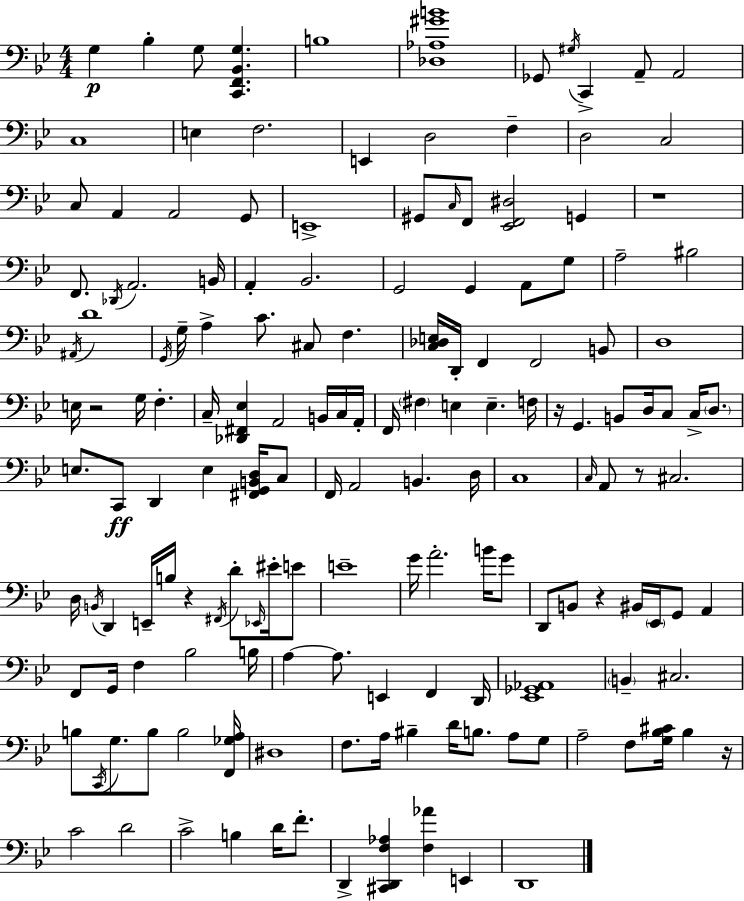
G3/q Bb3/q G3/e [C2,F2,Bb2,G3]/q. B3/w [Db3,Ab3,G#4,B4]/w Gb2/e {G#3/s} C2/q A2/e A2/h C3/w E3/q F3/h. E2/q D3/h F3/q D3/h C3/h C3/e A2/q A2/h G2/e E2/w G#2/e {C3/s} F2/e [Eb2,F2,D#3]/h G2/q R/w F2/e. {Db2/s} A2/h. B2/s A2/q Bb2/h. G2/h G2/q A2/e G3/e A3/h B#3/h {A#2/s} D4/w {G2/s} G3/s A3/q C4/e. C#3/e F3/q. [C3,Db3,E3]/s D2/s F2/q F2/h B2/e D3/w E3/s R/h G3/s F3/q. C3/s [Db2,F#2,Eb3]/q A2/h B2/s C3/s A2/s F2/s F#3/q E3/q E3/q. F3/s R/s G2/q. B2/e D3/s C3/e C3/s D3/e. E3/e. C2/e D2/q E3/q [F#2,G2,B2,D3]/s C3/e F2/s A2/h B2/q. D3/s C3/w {C3/s} A2/e R/e C#3/h. D3/s {B2/s} D2/q E2/s B3/s R/q {F#2/s} D4/e {Eb2/s} E#4/s E4/e E4/w G4/s A4/h. B4/s G4/e D2/e B2/e R/q B#2/s Eb2/s G2/e A2/q F2/e G2/s F3/q Bb3/h B3/s A3/q A3/e. E2/q F2/q D2/s [Eb2,Gb2,Ab2]/w B2/q C#3/h. B3/e {C2/s} G3/e. B3/e B3/h [F2,Gb3,A3]/s D#3/w F3/e. A3/s B#3/q D4/s B3/e. A3/e G3/e A3/h F3/e [G3,Bb3,C#4]/s Bb3/q R/s C4/h D4/h C4/h B3/q D4/s F4/e. D2/q [C#2,D2,F3,Ab3]/q [F3,Ab4]/q E2/q D2/w